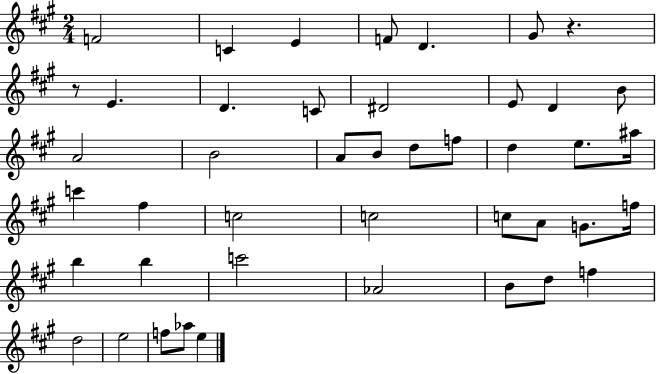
X:1
T:
M:2/4
L:1/8
K:A
=F4 | =C2 E2 | =F D3 | G z3 |
z E3 | D3 =C | ^D4 | E D2 B |
A4 | B4 | A B d =f | d2 e3/2 ^a/2 |
=c'2 f2 | =c4 | =c4 | =c A =G3/2 =f/2 |
b2 b2 | =c'4 | _A4 | B d =f2 |
d4 | e4 | =f _a e2 |]